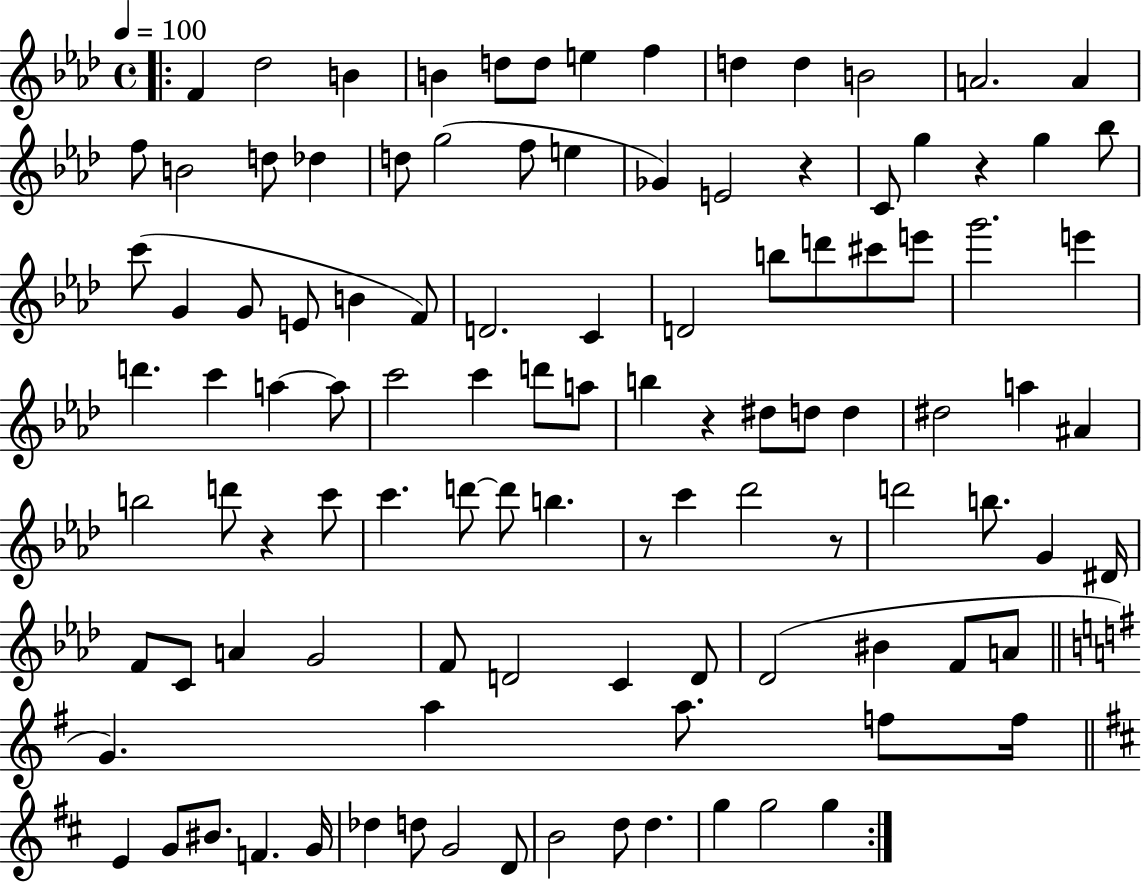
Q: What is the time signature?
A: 4/4